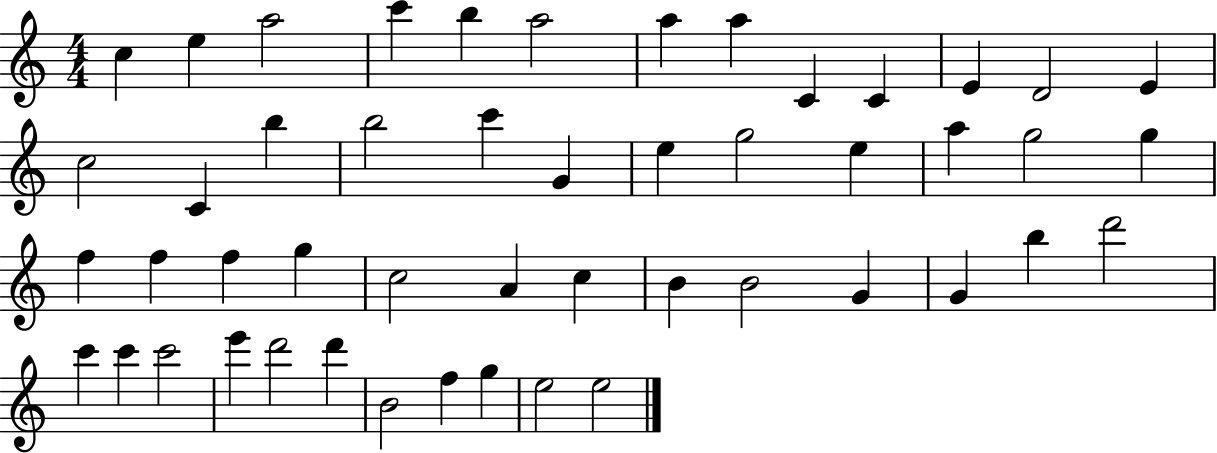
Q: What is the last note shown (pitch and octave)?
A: E5